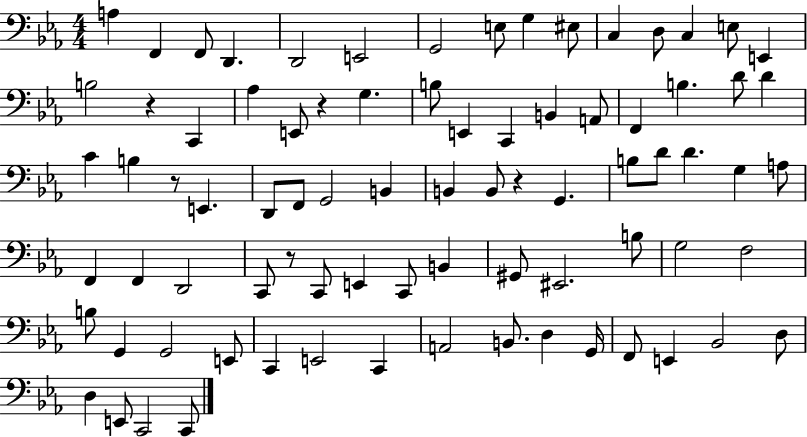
{
  \clef bass
  \numericTimeSignature
  \time 4/4
  \key ees \major
  a4 f,4 f,8 d,4. | d,2 e,2 | g,2 e8 g4 eis8 | c4 d8 c4 e8 e,4 | \break b2 r4 c,4 | aes4 e,8 r4 g4. | b8 e,4 c,4 b,4 a,8 | f,4 b4. d'8 d'4 | \break c'4 b4 r8 e,4. | d,8 f,8 g,2 b,4 | b,4 b,8 r4 g,4. | b8 d'8 d'4. g4 a8 | \break f,4 f,4 d,2 | c,8 r8 c,8 e,4 c,8 b,4 | gis,8 eis,2. b8 | g2 f2 | \break b8 g,4 g,2 e,8 | c,4 e,2 c,4 | a,2 b,8. d4 g,16 | f,8 e,4 bes,2 d8 | \break d4 e,8 c,2 c,8 | \bar "|."
}